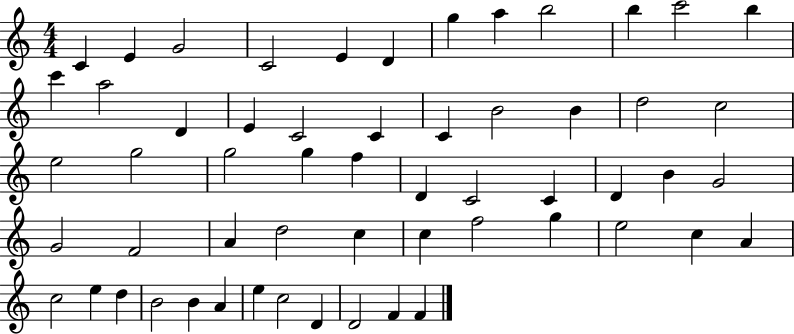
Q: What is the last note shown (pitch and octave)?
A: F4